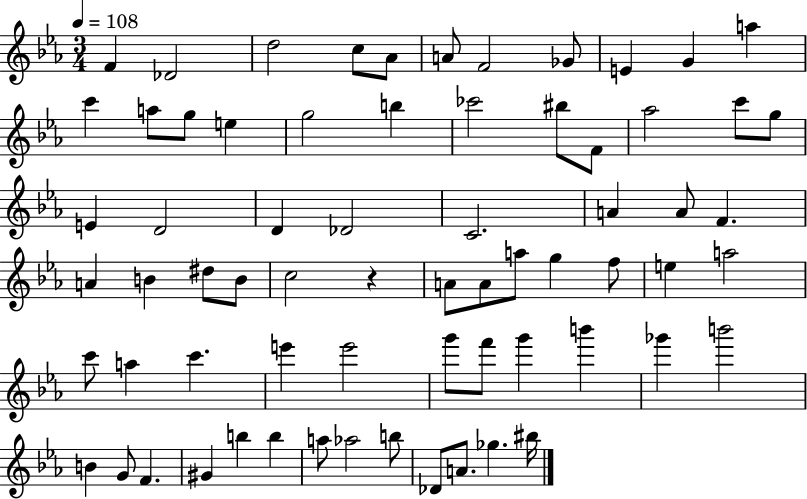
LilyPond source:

{
  \clef treble
  \numericTimeSignature
  \time 3/4
  \key ees \major
  \tempo 4 = 108
  f'4 des'2 | d''2 c''8 aes'8 | a'8 f'2 ges'8 | e'4 g'4 a''4 | \break c'''4 a''8 g''8 e''4 | g''2 b''4 | ces'''2 bis''8 f'8 | aes''2 c'''8 g''8 | \break e'4 d'2 | d'4 des'2 | c'2. | a'4 a'8 f'4. | \break a'4 b'4 dis''8 b'8 | c''2 r4 | a'8 a'8 a''8 g''4 f''8 | e''4 a''2 | \break c'''8 a''4 c'''4. | e'''4 e'''2 | g'''8 f'''8 g'''4 b'''4 | ges'''4 b'''2 | \break b'4 g'8 f'4. | gis'4 b''4 b''4 | a''8 aes''2 b''8 | des'8 a'8. ges''4. bis''16 | \break \bar "|."
}